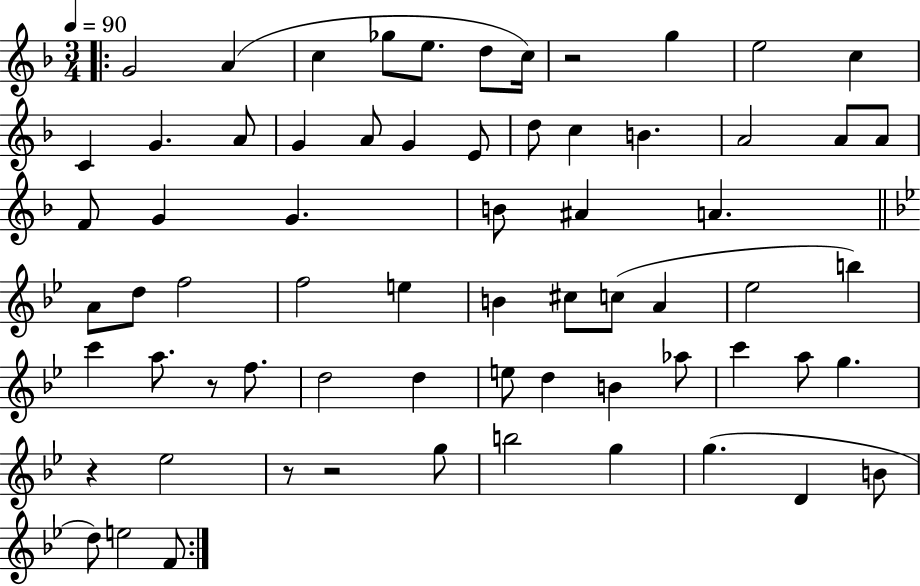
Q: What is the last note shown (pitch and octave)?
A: F4